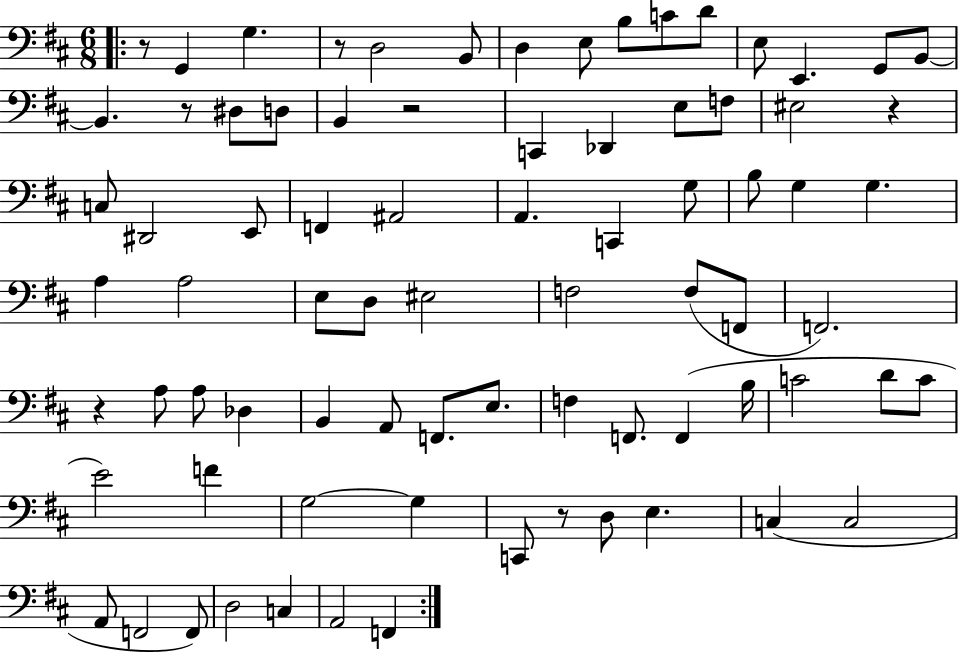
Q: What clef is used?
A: bass